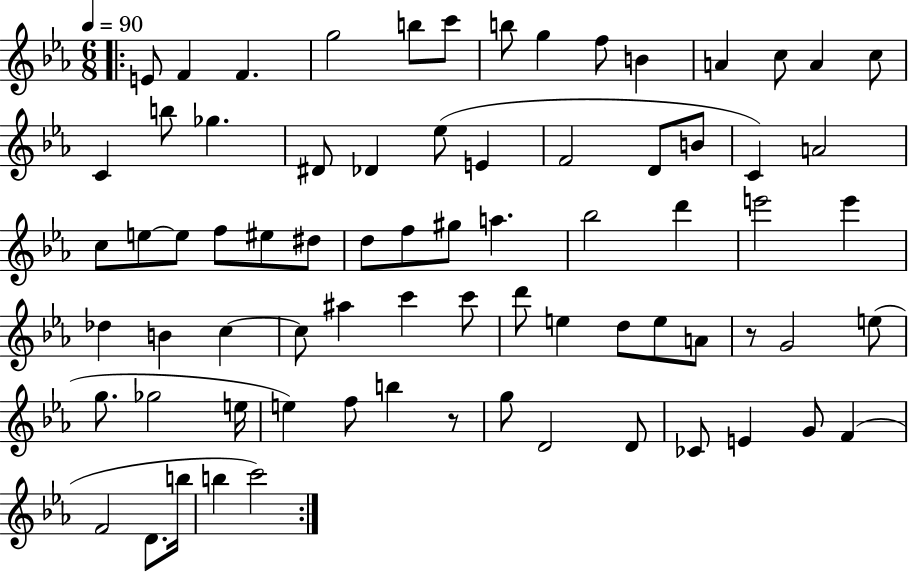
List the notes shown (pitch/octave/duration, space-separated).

E4/e F4/q F4/q. G5/h B5/e C6/e B5/e G5/q F5/e B4/q A4/q C5/e A4/q C5/e C4/q B5/e Gb5/q. D#4/e Db4/q Eb5/e E4/q F4/h D4/e B4/e C4/q A4/h C5/e E5/e E5/e F5/e E#5/e D#5/e D5/e F5/e G#5/e A5/q. Bb5/h D6/q E6/h E6/q Db5/q B4/q C5/q C5/e A#5/q C6/q C6/e D6/e E5/q D5/e E5/e A4/e R/e G4/h E5/e G5/e. Gb5/h E5/s E5/q F5/e B5/q R/e G5/e D4/h D4/e Cb4/e E4/q G4/e F4/q F4/h D4/e. B5/s B5/q C6/h